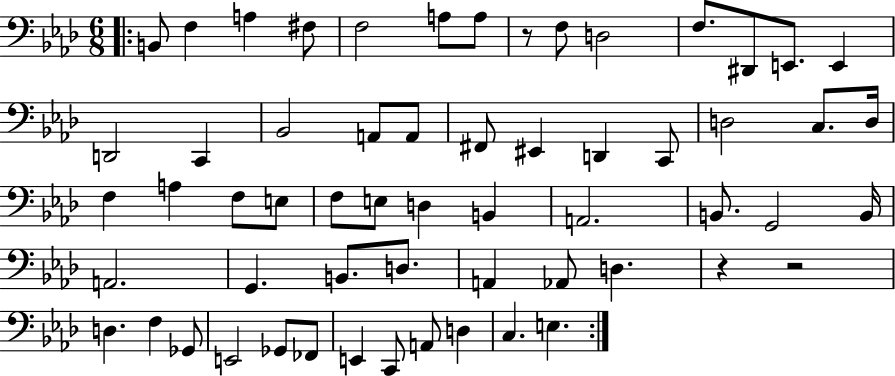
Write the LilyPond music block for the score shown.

{
  \clef bass
  \numericTimeSignature
  \time 6/8
  \key aes \major
  \repeat volta 2 { \bar ".|:" b,8 f4 a4 fis8 | f2 a8 a8 | r8 f8 d2 | f8. dis,8 e,8. e,4 | \break d,2 c,4 | bes,2 a,8 a,8 | fis,8 eis,4 d,4 c,8 | d2 c8. d16 | \break f4 a4 f8 e8 | f8 e8 d4 b,4 | a,2. | b,8. g,2 b,16 | \break a,2. | g,4. b,8. d8. | a,4 aes,8 d4. | r4 r2 | \break d4. f4 ges,8 | e,2 ges,8 fes,8 | e,4 c,8 a,8 d4 | c4. e4. | \break }
}